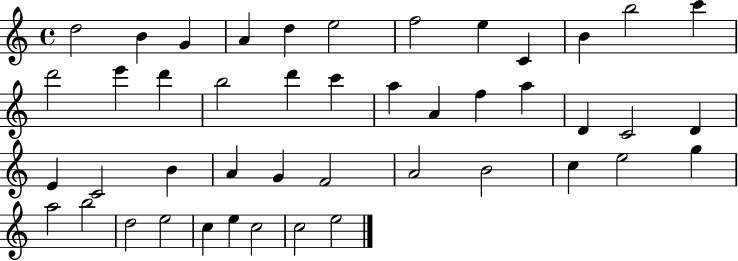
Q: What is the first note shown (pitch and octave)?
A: D5